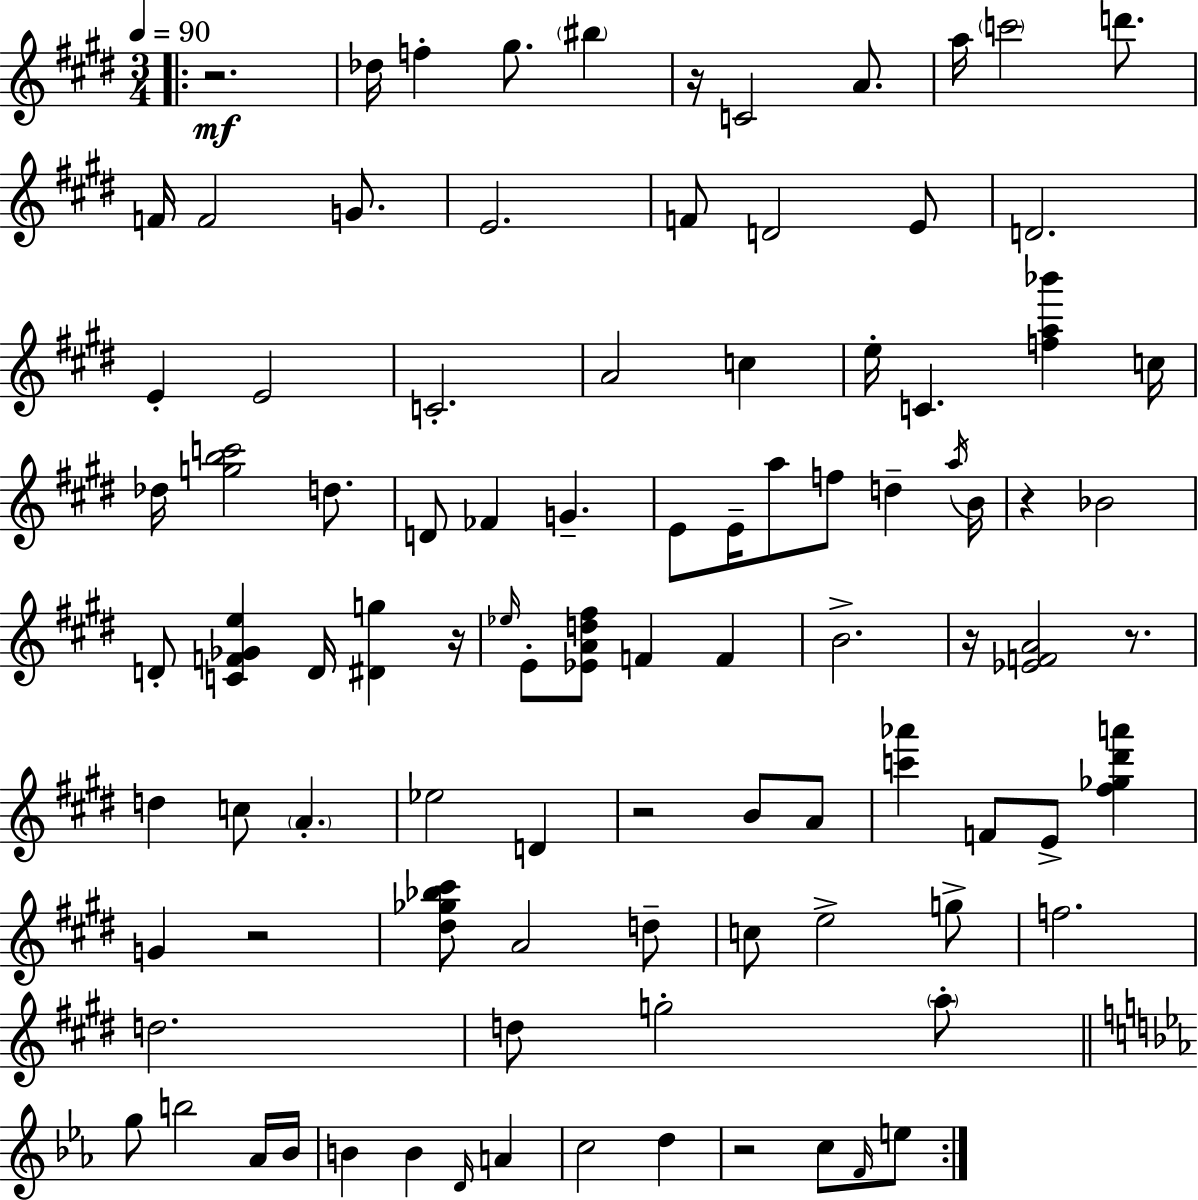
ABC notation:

X:1
T:
M:3/4
L:1/8
Q:1/4=90
K:E
|: !mf!z6 | _d/2 .=f2 g3/2 ^b2 | z/2 =C4 A3/2 | a/2 =c'4 =d'3/2 |
=F/2 =F4 =G3/2 | E6 | =F =D4 E | =D6 |
.E2 E4 | .=C6 | A4 =c2 | .e/2 =C3 [=fa_b']2 =c/2 |
_d/2 [=gb=c']4 =d3/2 | =D _F2 !tenuto!=G3 | E !tenuto!E/2 a =f !tenuto!=d2 {/a/2} B/2 | z2 _B4 |
.=D [=C=F_Ge]2 =D/2 [^D=g]2 z/2 | {_e/2} .=E [_EA=df] =F2 =F2 | !accent!B6 | z/2 [_E=FA]4 z3/2 |
=d2 =c .A3 | _e4 =D2 | z4 B A | [=c'_a']2 =F !accent!E [^f_gd'=a']2 |
=G2 z4 | [d_g_bc'] A4 !tenuto!=d | =c !accent!e4 !accent!=g | =f6 |
=d6 | =d .=g4 .a ||
K:Cm
g =b4 A/2 _B/2 | =B2 =B2 {D/2} =A2 | c4 d2 | z4 c {F/2} =e :|